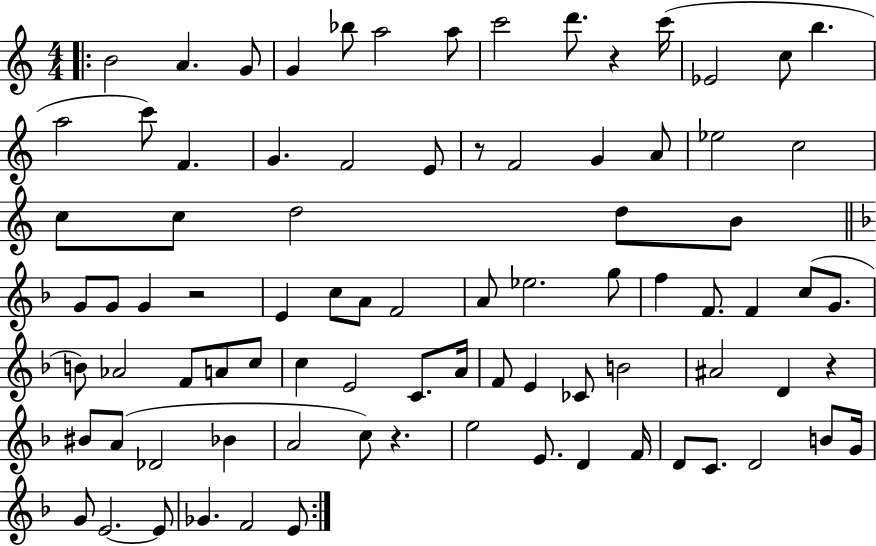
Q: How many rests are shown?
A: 5